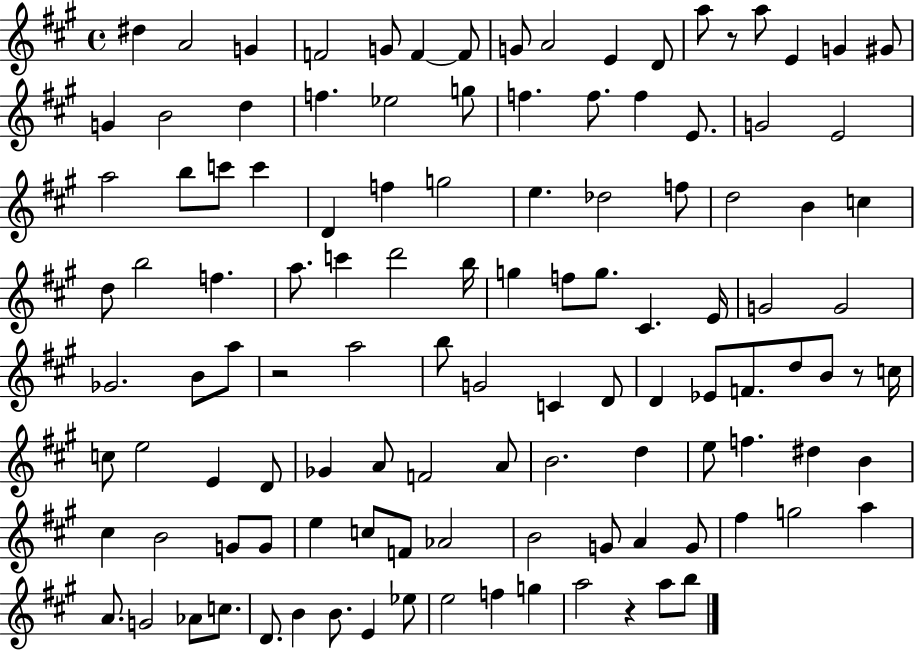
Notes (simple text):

D#5/q A4/h G4/q F4/h G4/e F4/q F4/e G4/e A4/h E4/q D4/e A5/e R/e A5/e E4/q G4/q G#4/e G4/q B4/h D5/q F5/q. Eb5/h G5/e F5/q. F5/e. F5/q E4/e. G4/h E4/h A5/h B5/e C6/e C6/q D4/q F5/q G5/h E5/q. Db5/h F5/e D5/h B4/q C5/q D5/e B5/h F5/q. A5/e. C6/q D6/h B5/s G5/q F5/e G5/e. C#4/q. E4/s G4/h G4/h Gb4/h. B4/e A5/e R/h A5/h B5/e G4/h C4/q D4/e D4/q Eb4/e F4/e. D5/e B4/e R/e C5/s C5/e E5/h E4/q D4/e Gb4/q A4/e F4/h A4/e B4/h. D5/q E5/e F5/q. D#5/q B4/q C#5/q B4/h G4/e G4/e E5/q C5/e F4/e Ab4/h B4/h G4/e A4/q G4/e F#5/q G5/h A5/q A4/e. G4/h Ab4/e C5/e. D4/e. B4/q B4/e. E4/q Eb5/e E5/h F5/q G5/q A5/h R/q A5/e B5/e